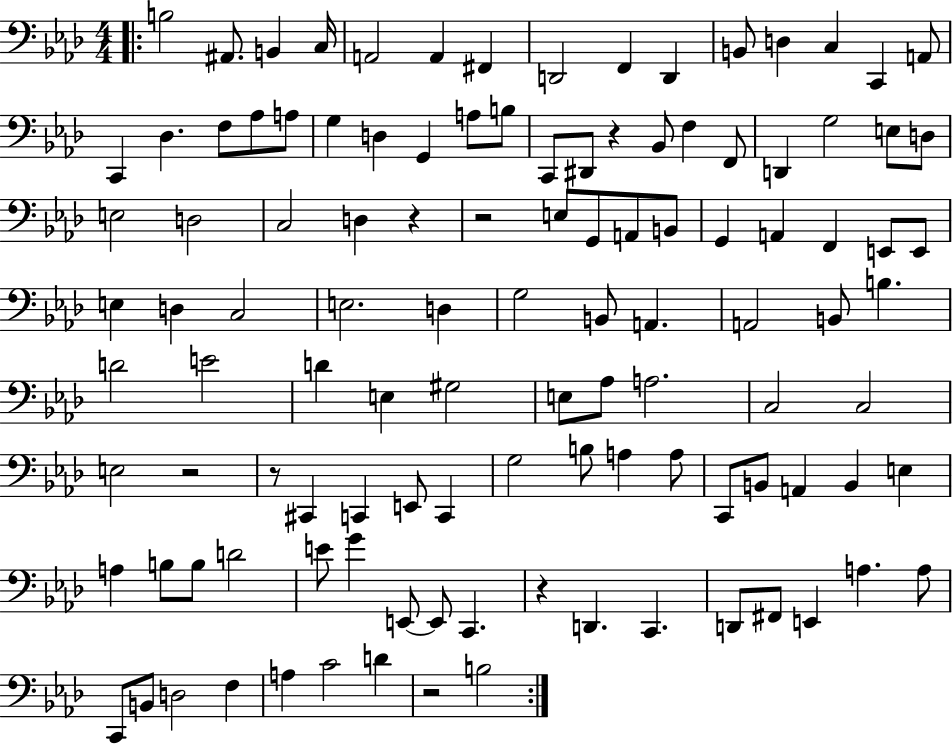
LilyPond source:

{
  \clef bass
  \numericTimeSignature
  \time 4/4
  \key aes \major
  \repeat volta 2 { \bar ".|:" b2 ais,8. b,4 c16 | a,2 a,4 fis,4 | d,2 f,4 d,4 | b,8 d4 c4 c,4 a,8 | \break c,4 des4. f8 aes8 a8 | g4 d4 g,4 a8 b8 | c,8 dis,8 r4 bes,8 f4 f,8 | d,4 g2 e8 d8 | \break e2 d2 | c2 d4 r4 | r2 e8 g,8 a,8 b,8 | g,4 a,4 f,4 e,8 e,8 | \break e4 d4 c2 | e2. d4 | g2 b,8 a,4. | a,2 b,8 b4. | \break d'2 e'2 | d'4 e4 gis2 | e8 aes8 a2. | c2 c2 | \break e2 r2 | r8 cis,4 c,4 e,8 c,4 | g2 b8 a4 a8 | c,8 b,8 a,4 b,4 e4 | \break a4 b8 b8 d'2 | e'8 g'4 e,8~ e,8 c,4. | r4 d,4. c,4. | d,8 fis,8 e,4 a4. a8 | \break c,8 b,8 d2 f4 | a4 c'2 d'4 | r2 b2 | }
}